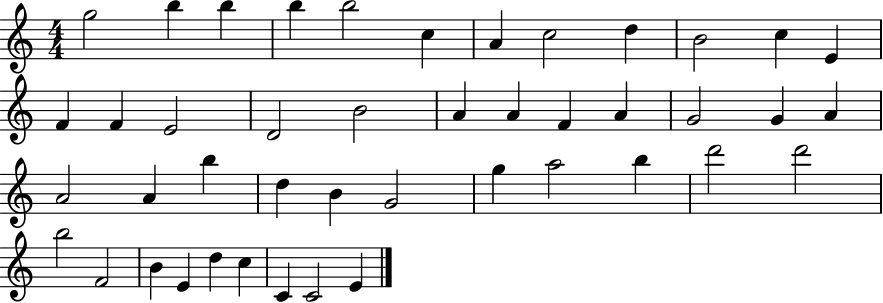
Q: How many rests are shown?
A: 0